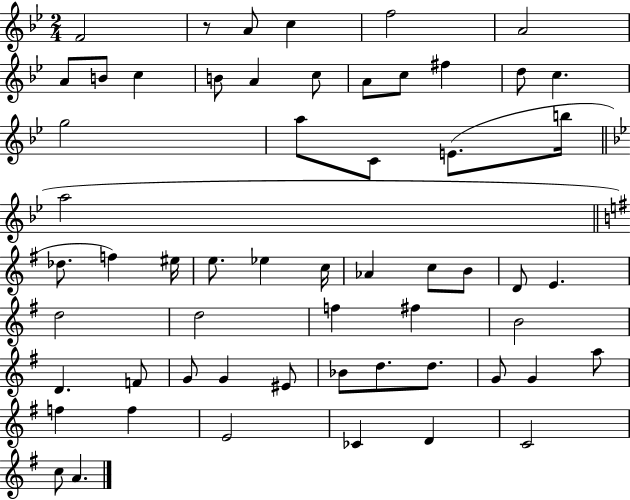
{
  \clef treble
  \numericTimeSignature
  \time 2/4
  \key bes \major
  f'2 | r8 a'8 c''4 | f''2 | a'2 | \break a'8 b'8 c''4 | b'8 a'4 c''8 | a'8 c''8 fis''4 | d''8 c''4. | \break g''2 | a''8 c'8 e'8.( b''16 | \bar "||" \break \key g \minor a''2 | \bar "||" \break \key g \major des''8. f''4) eis''16 | e''8. ees''4 c''16 | aes'4 c''8 b'8 | d'8 e'4. | \break d''2 | d''2 | f''4 fis''4 | b'2 | \break d'4. f'8 | g'8 g'4 eis'8 | bes'8 d''8. d''8. | g'8 g'4 a''8 | \break f''4 f''4 | e'2 | ces'4 d'4 | c'2 | \break c''8 a'4. | \bar "|."
}